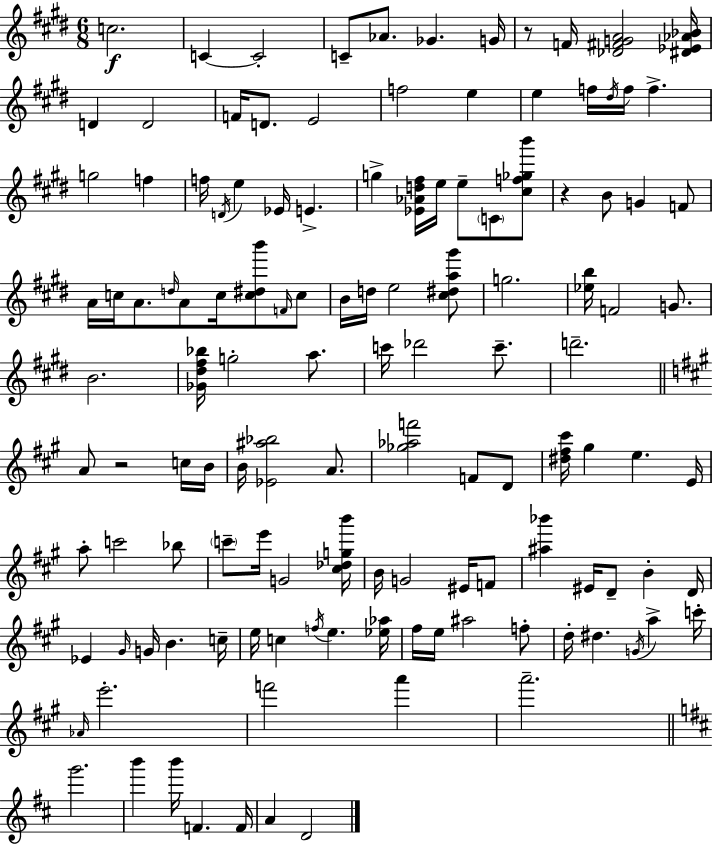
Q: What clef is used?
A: treble